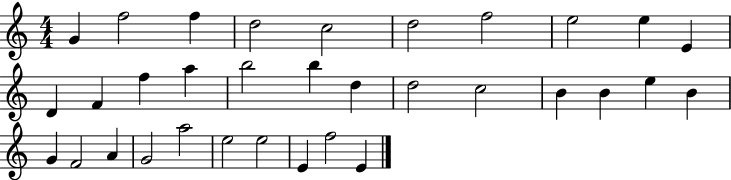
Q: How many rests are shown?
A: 0